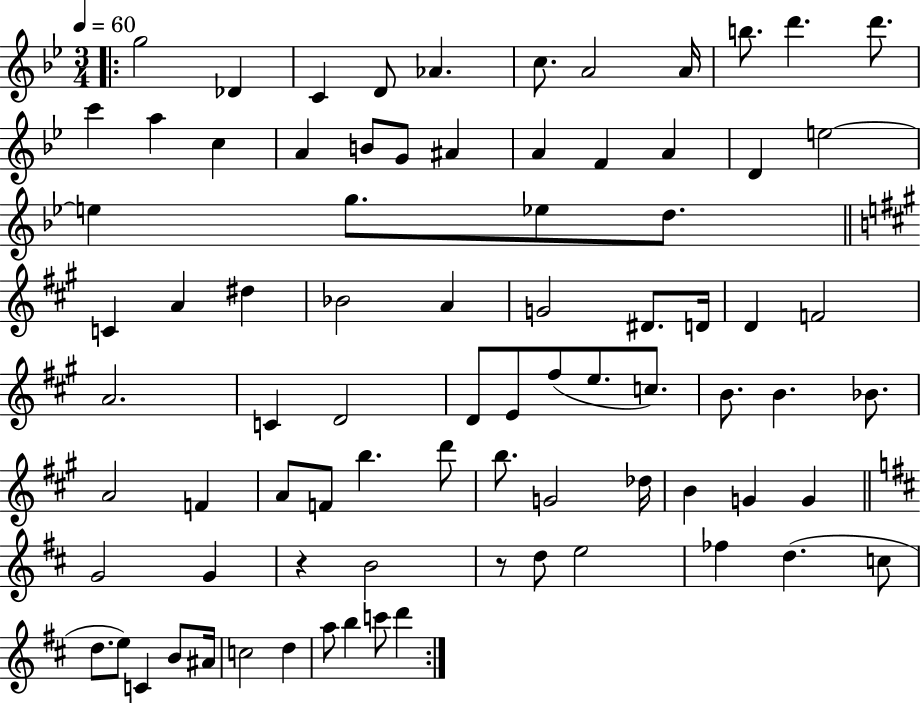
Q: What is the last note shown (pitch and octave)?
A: D6